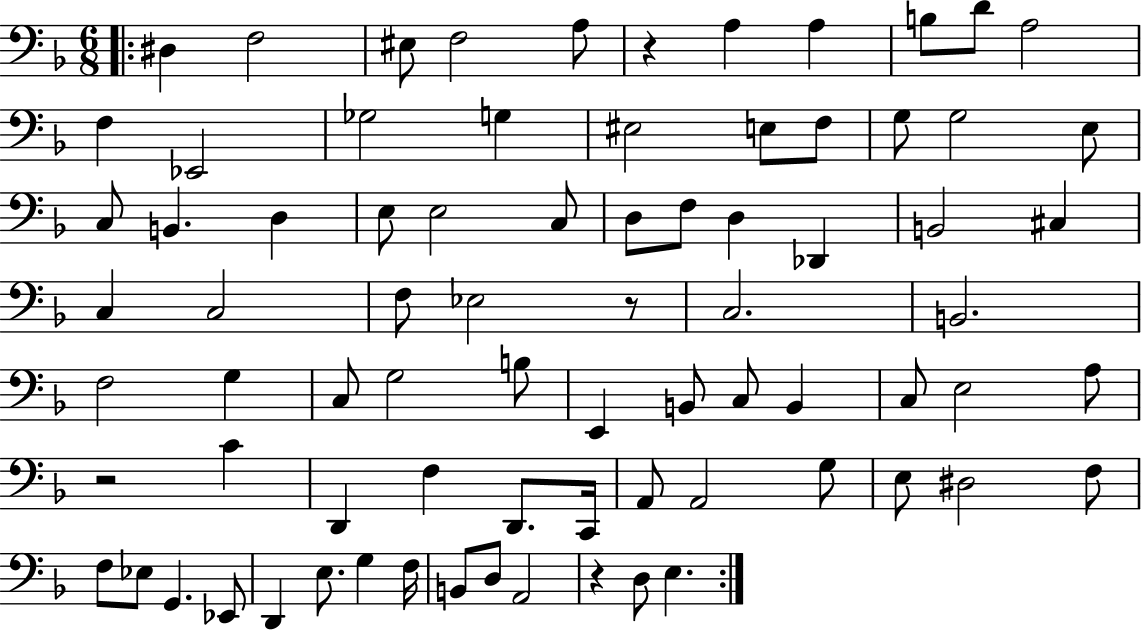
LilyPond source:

{
  \clef bass
  \numericTimeSignature
  \time 6/8
  \key f \major
  \repeat volta 2 { \bar ".|:" dis4 f2 | eis8 f2 a8 | r4 a4 a4 | b8 d'8 a2 | \break f4 ees,2 | ges2 g4 | eis2 e8 f8 | g8 g2 e8 | \break c8 b,4. d4 | e8 e2 c8 | d8 f8 d4 des,4 | b,2 cis4 | \break c4 c2 | f8 ees2 r8 | c2. | b,2. | \break f2 g4 | c8 g2 b8 | e,4 b,8 c8 b,4 | c8 e2 a8 | \break r2 c'4 | d,4 f4 d,8. c,16 | a,8 a,2 g8 | e8 dis2 f8 | \break f8 ees8 g,4. ees,8 | d,4 e8. g4 f16 | b,8 d8 a,2 | r4 d8 e4. | \break }
}